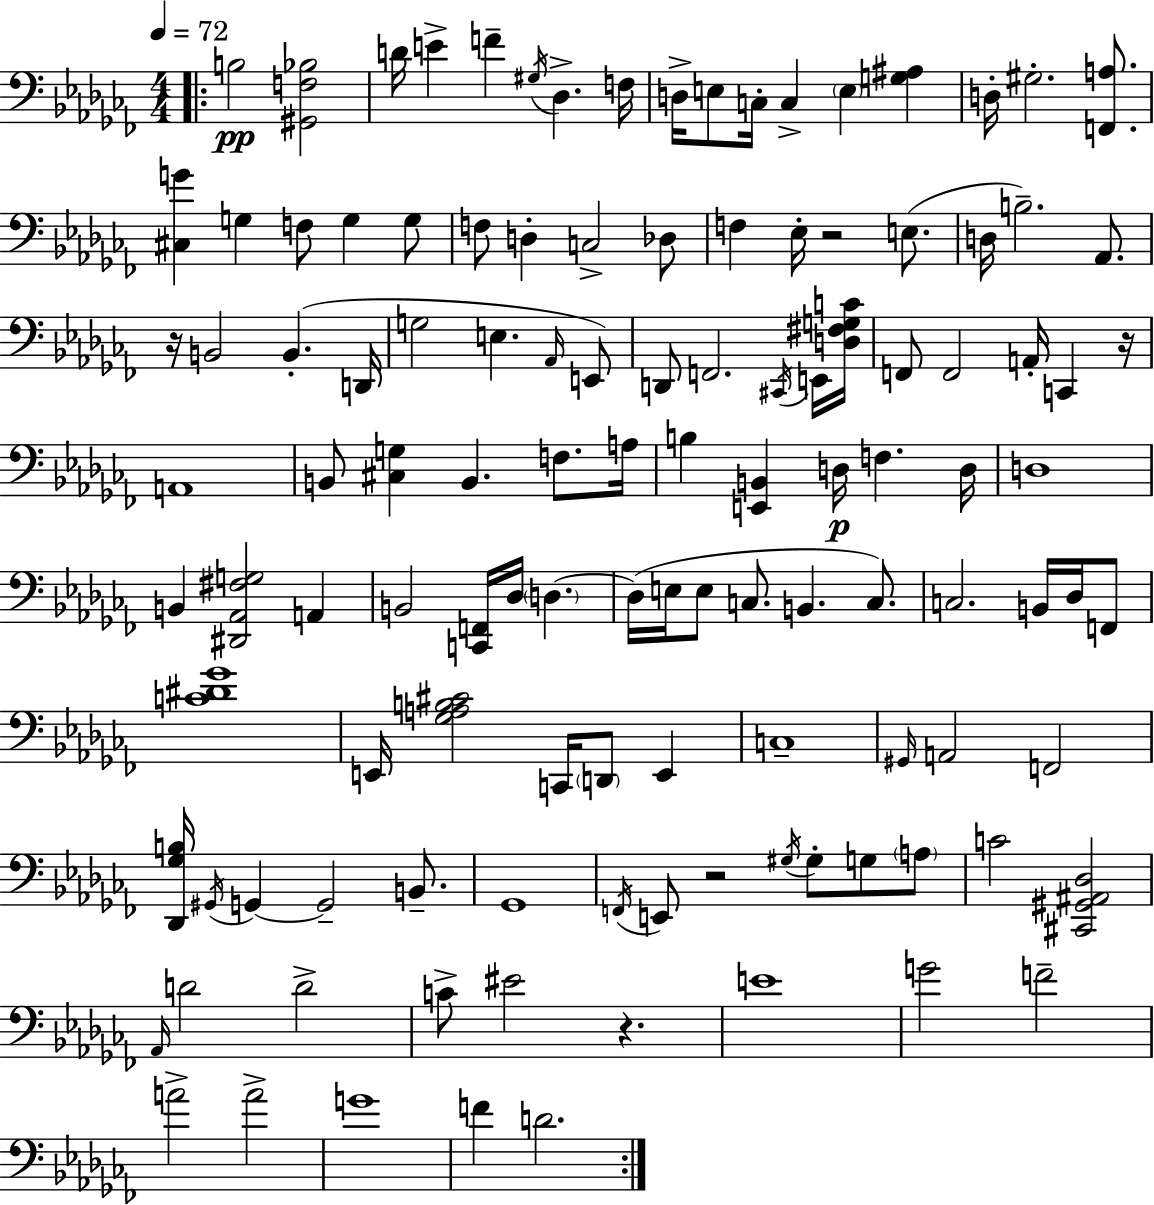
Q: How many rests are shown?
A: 5